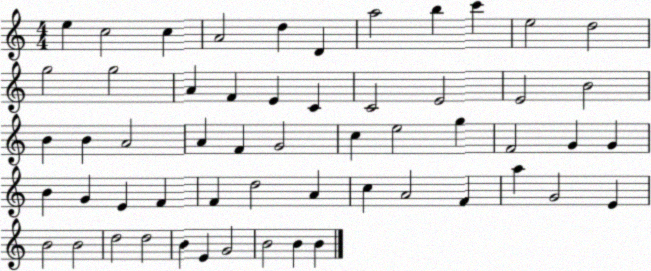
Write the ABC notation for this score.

X:1
T:
M:4/4
L:1/8
K:C
e2 c4 c2 | A4 d2 D2 | a4 b2 c'2 | e4 d4 |
g4 g4 | A2 F2 E2 C2 | C4 E4 | E4 B4 |
B2 B2 A4 | A2 F2 G4 | c2 e4 g2 | F4 G2 G2 |
B2 G2 E2 F2 | F2 d4 A2 | c2 A4 F2 | a2 G4 E2 |
B4 B4 | d4 d4 | B2 E2 G4 | B4 B2 B2 |]